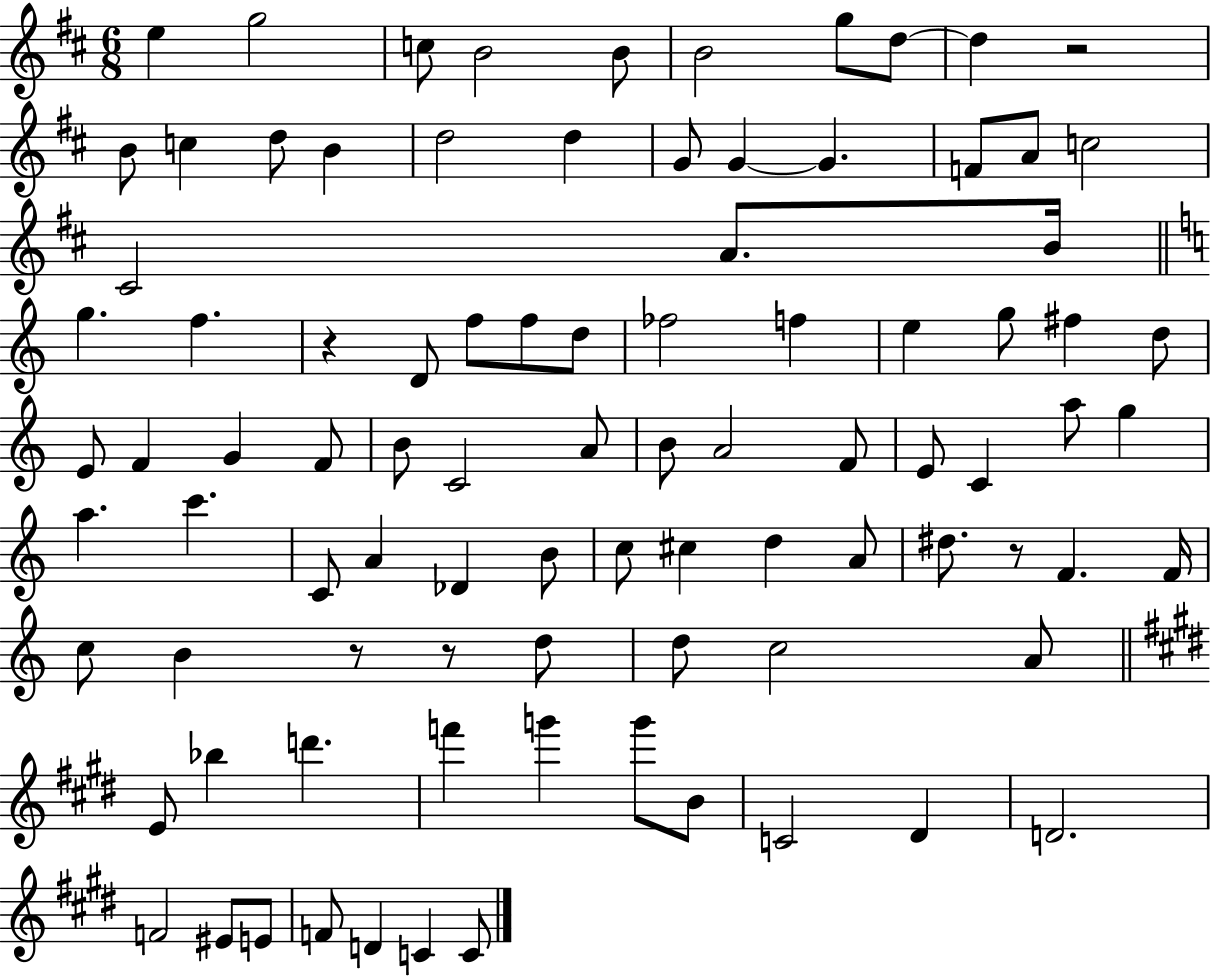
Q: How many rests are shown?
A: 5